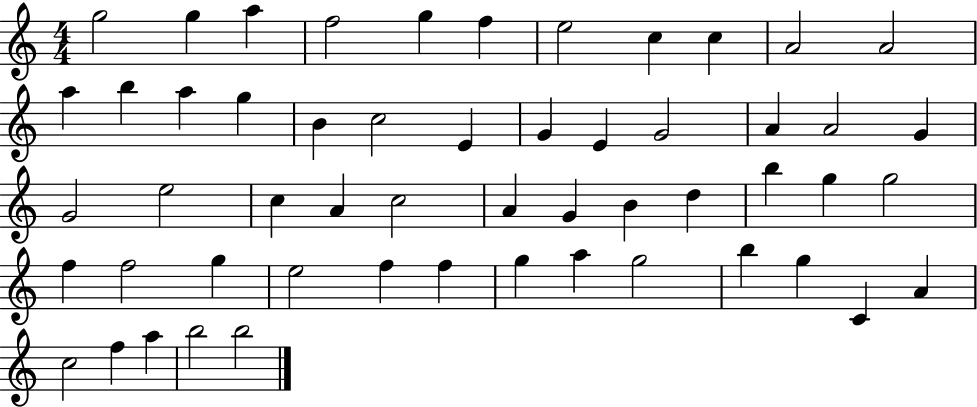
G5/h G5/q A5/q F5/h G5/q F5/q E5/h C5/q C5/q A4/h A4/h A5/q B5/q A5/q G5/q B4/q C5/h E4/q G4/q E4/q G4/h A4/q A4/h G4/q G4/h E5/h C5/q A4/q C5/h A4/q G4/q B4/q D5/q B5/q G5/q G5/h F5/q F5/h G5/q E5/h F5/q F5/q G5/q A5/q G5/h B5/q G5/q C4/q A4/q C5/h F5/q A5/q B5/h B5/h